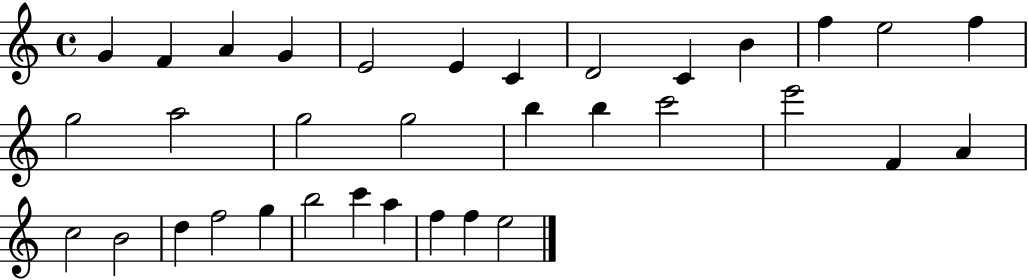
X:1
T:
M:C
L:1/8
K:C
G2 F2 A2 G2 | E4 E2 C2 | D4 C2 B2 | f2 e4 f2 |
g4 a4 | g4 g4 | b2 b2 c'4 | e'4 F2 A2 |
c4 B4 | d2 f4 g2 | b4 c'2 a2 | f2 f2 e4 |]